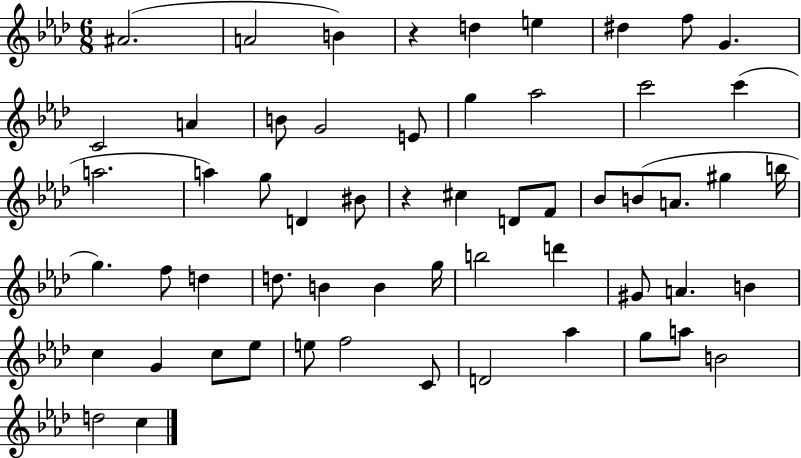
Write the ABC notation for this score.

X:1
T:
M:6/8
L:1/8
K:Ab
(^A6 | =A4 =B2) | z2 =d2 =e2 | ^d2 f G3 |
C4 =A2 | =B G4 =E | g2 a4 | c'4 (c'2 |
=a6 | =a2) g =D2 ^B | z2 ^c2 =D F | B (=B =A3/2 ^g2 =b/2 |
g3) f =d2 | =d3/2 =B2 =B2 g/2 | =b4 =d'2 | ^G =A3 =B2 |
c2 G2 c e | =e f4 C | =D4 a2 | g =a =B4 |
=d4 c2 |]